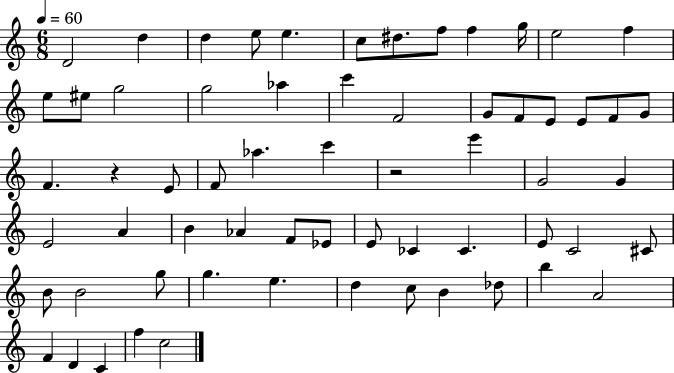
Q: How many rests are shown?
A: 2